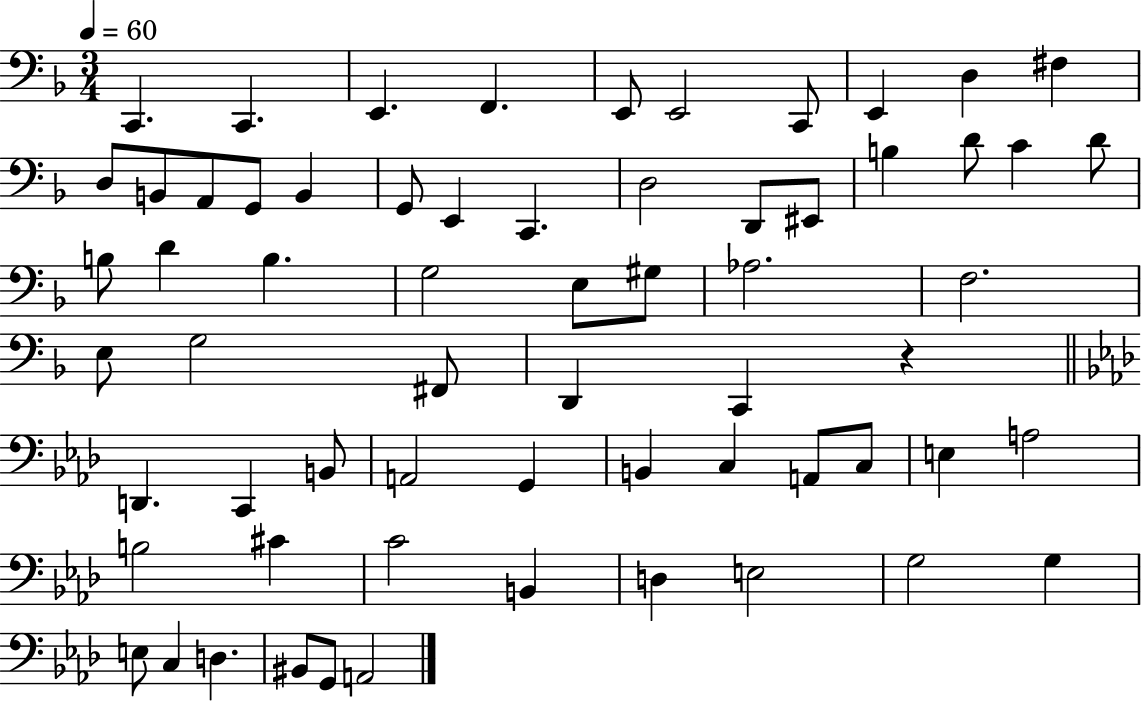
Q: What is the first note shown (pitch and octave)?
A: C2